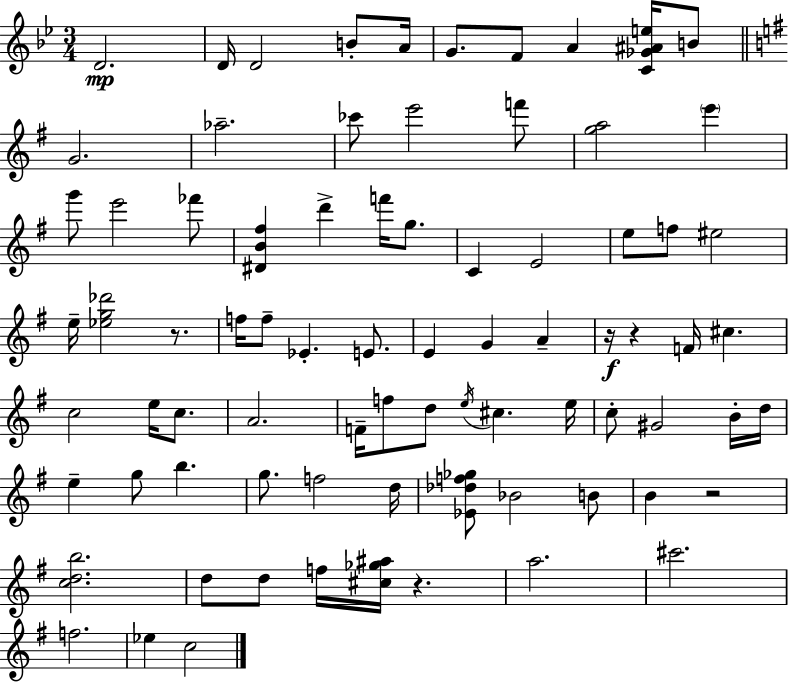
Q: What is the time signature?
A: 3/4